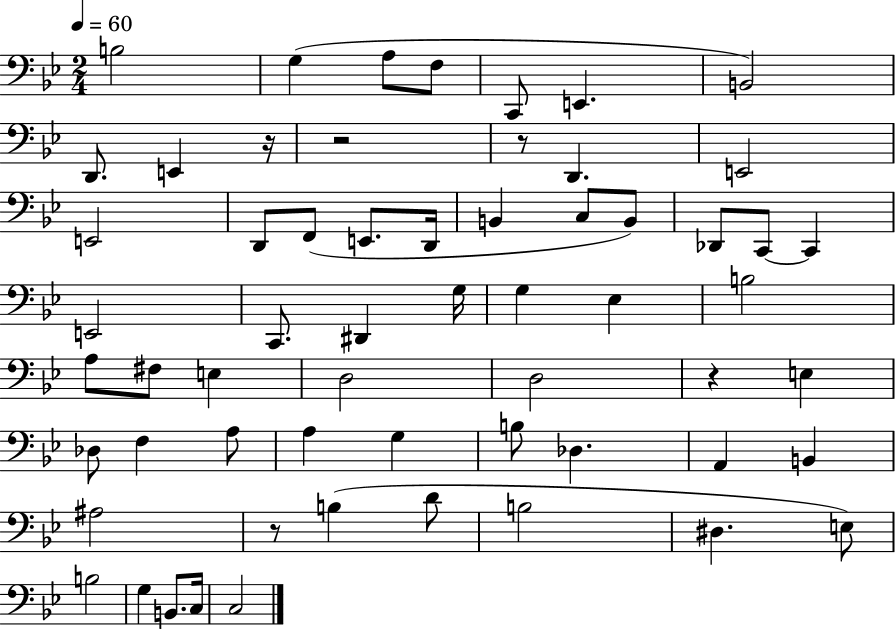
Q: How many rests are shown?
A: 5